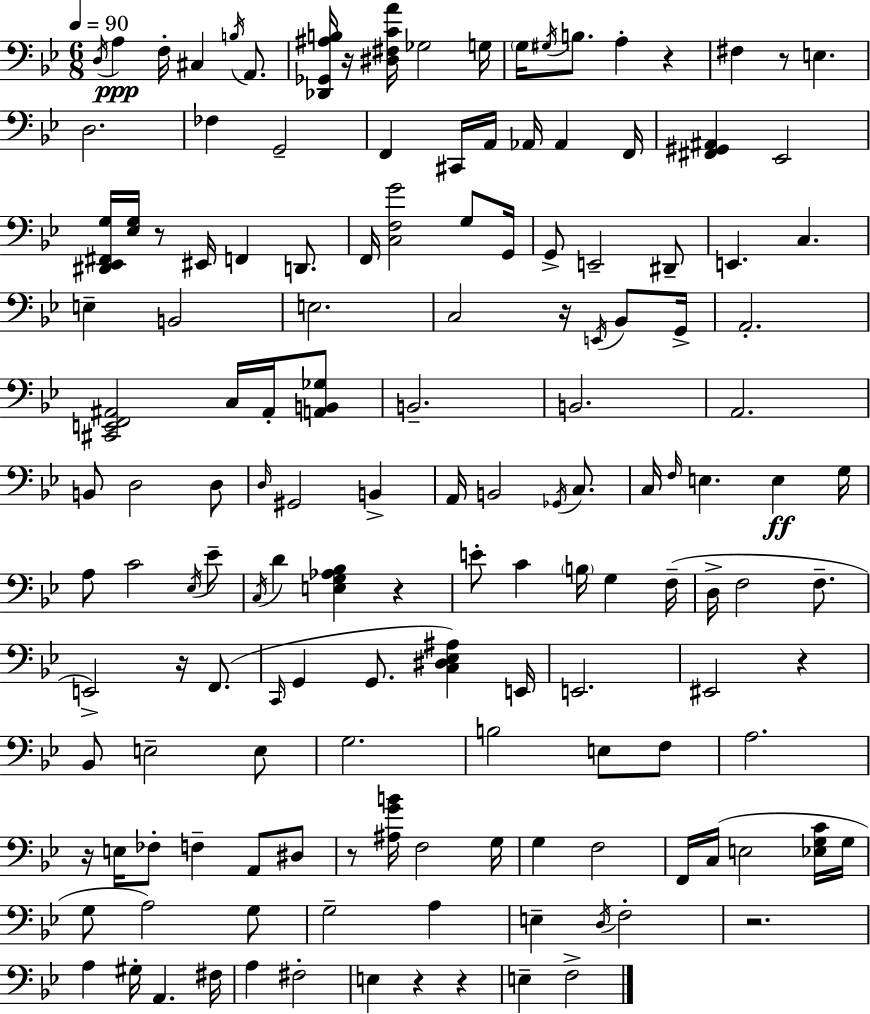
{D3/s} A3/q F3/s C#3/q {B3/s} A2/e. [Db2,Gb2,A#3,B3]/s R/s [D#3,F#3,C4,A4]/s Gb3/h G3/s G3/s {G#3/s} B3/e. A3/q R/q F#3/q R/e E3/q. D3/h. Fb3/q G2/h F2/q C#2/s A2/s Ab2/s Ab2/q F2/s [F#2,G#2,A#2]/q Eb2/h [D#2,Eb2,F#2,G3]/s [Eb3,G3]/s R/e E#2/s F2/q D2/e. F2/s [C3,F3,G4]/h G3/e G2/s G2/e E2/h D#2/e E2/q. C3/q. E3/q B2/h E3/h. C3/h R/s {E2/s} Bb2/e G2/s A2/h. [C#2,E2,F2,A#2]/h C3/s A#2/s [A2,B2,Gb3]/e B2/h. B2/h. A2/h. B2/e D3/h D3/e {D3/s} G#2/h B2/q A2/s B2/h {Gb2/s} C3/e. C3/s {F3/s} E3/q. E3/q G3/s A3/e C4/h {Eb3/s} Eb4/e {C3/s} D4/q [E3,G3,Ab3,Bb3]/q R/q E4/e C4/q B3/s G3/q F3/s D3/s F3/h F3/e. E2/h R/s F2/e. {C2/s} G2/q G2/e. [C3,D#3,Eb3,A#3]/q E2/s E2/h. E#2/h R/q Bb2/e E3/h E3/e G3/h. B3/h E3/e F3/e A3/h. R/s E3/s Fb3/e F3/q A2/e D#3/e R/e [A#3,G4,B4]/s F3/h G3/s G3/q F3/h F2/s C3/s E3/h [Eb3,G3,C4]/s G3/s G3/e A3/h G3/e G3/h A3/q E3/q {D3/s} F3/h R/h. A3/q G#3/s A2/q. F#3/s A3/q F#3/h E3/q R/q R/q E3/q F3/h